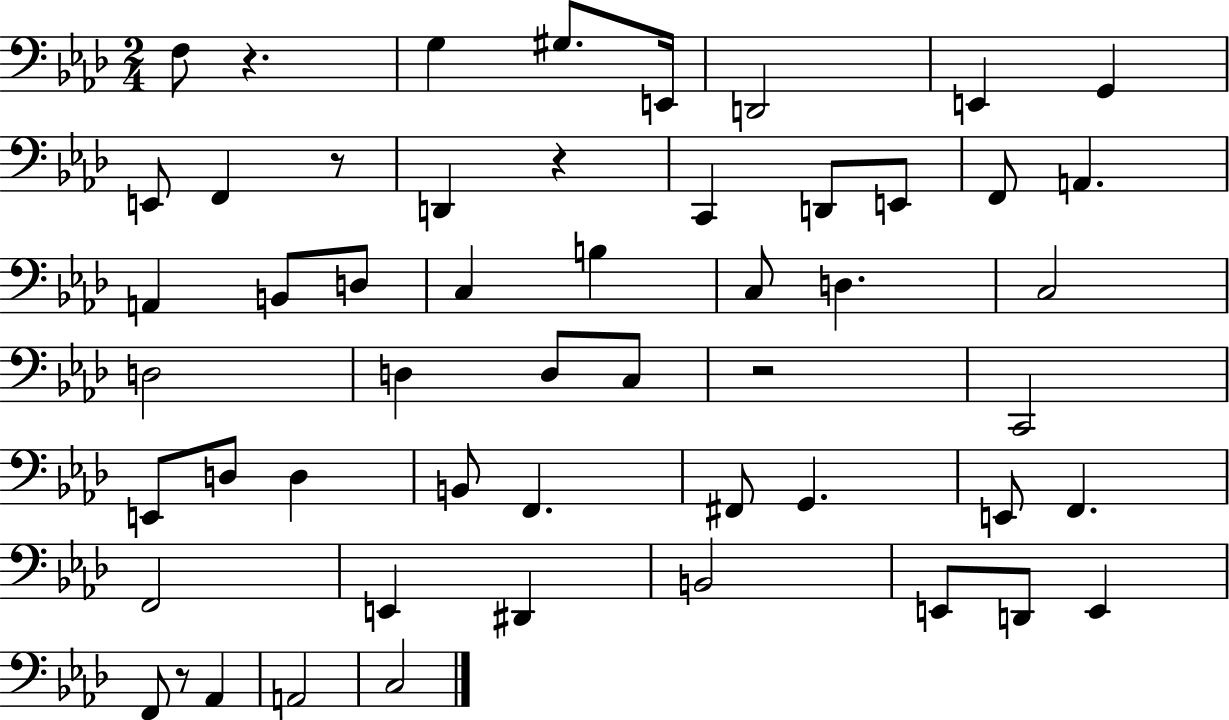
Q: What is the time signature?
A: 2/4